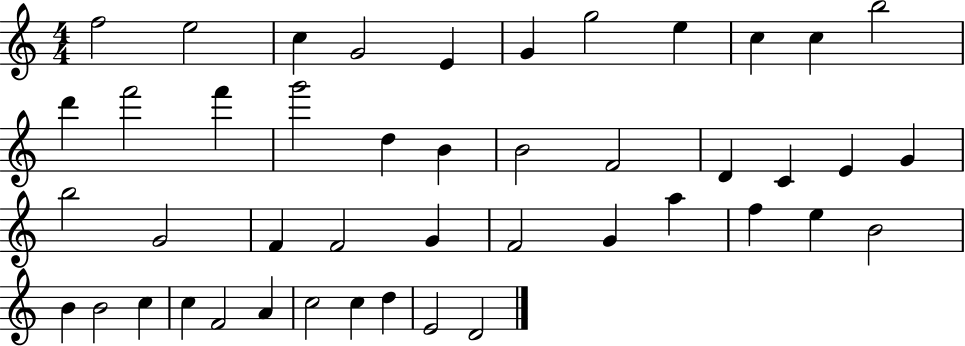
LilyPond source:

{
  \clef treble
  \numericTimeSignature
  \time 4/4
  \key c \major
  f''2 e''2 | c''4 g'2 e'4 | g'4 g''2 e''4 | c''4 c''4 b''2 | \break d'''4 f'''2 f'''4 | g'''2 d''4 b'4 | b'2 f'2 | d'4 c'4 e'4 g'4 | \break b''2 g'2 | f'4 f'2 g'4 | f'2 g'4 a''4 | f''4 e''4 b'2 | \break b'4 b'2 c''4 | c''4 f'2 a'4 | c''2 c''4 d''4 | e'2 d'2 | \break \bar "|."
}